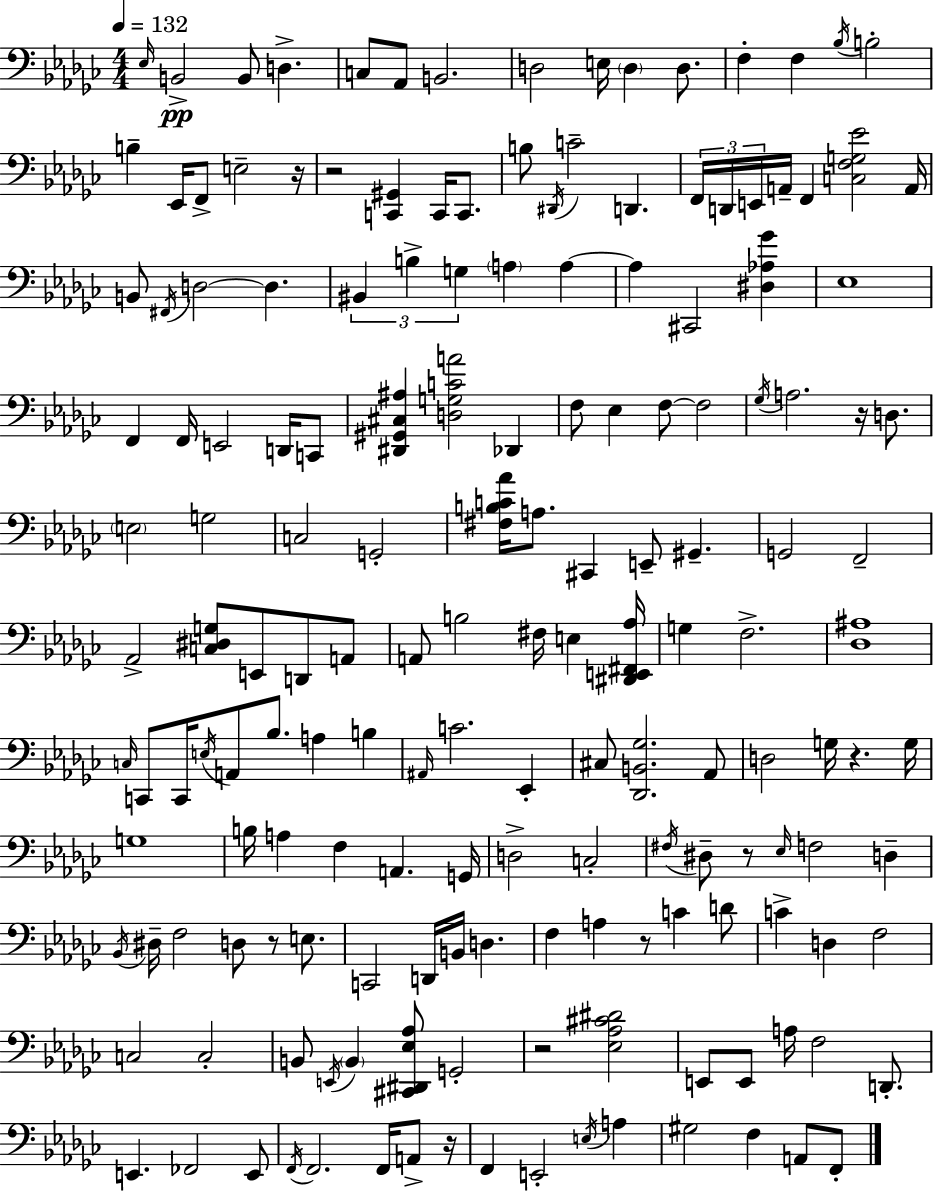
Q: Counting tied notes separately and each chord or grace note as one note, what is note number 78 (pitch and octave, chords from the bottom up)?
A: A2